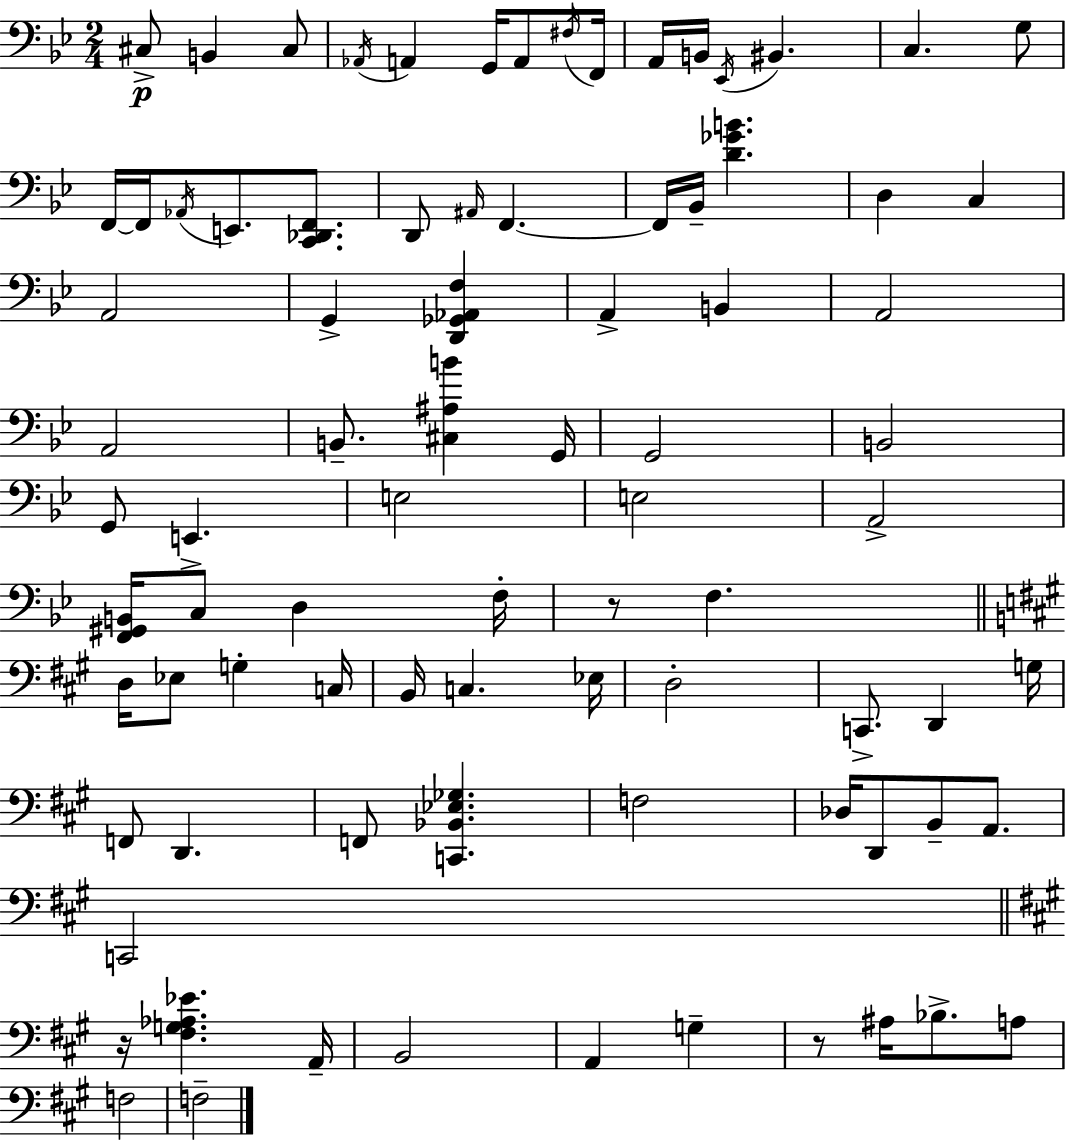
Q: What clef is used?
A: bass